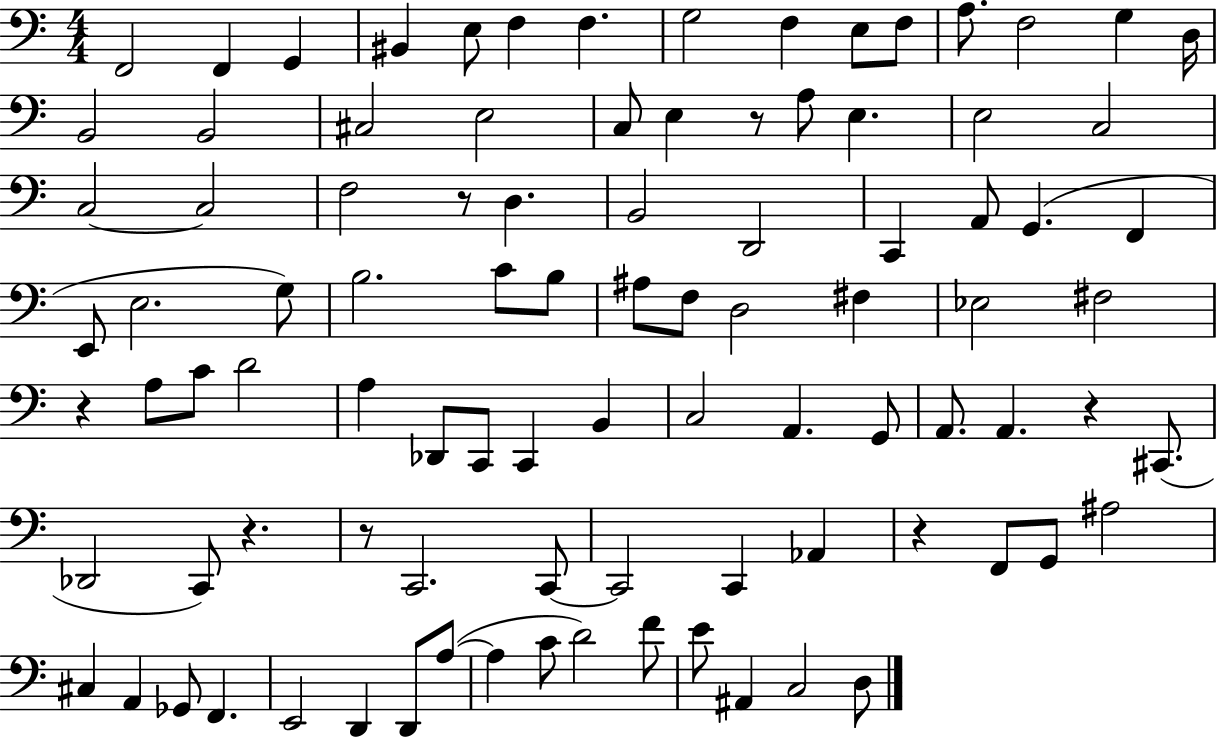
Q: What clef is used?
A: bass